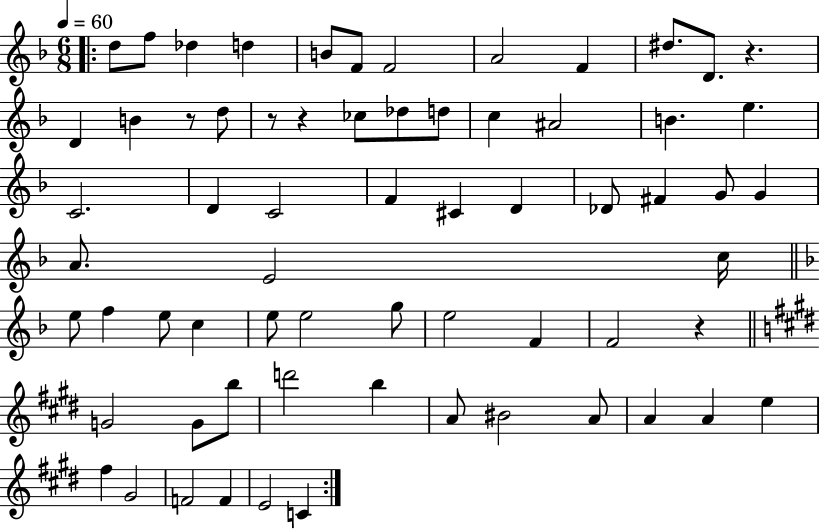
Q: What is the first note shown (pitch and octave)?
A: D5